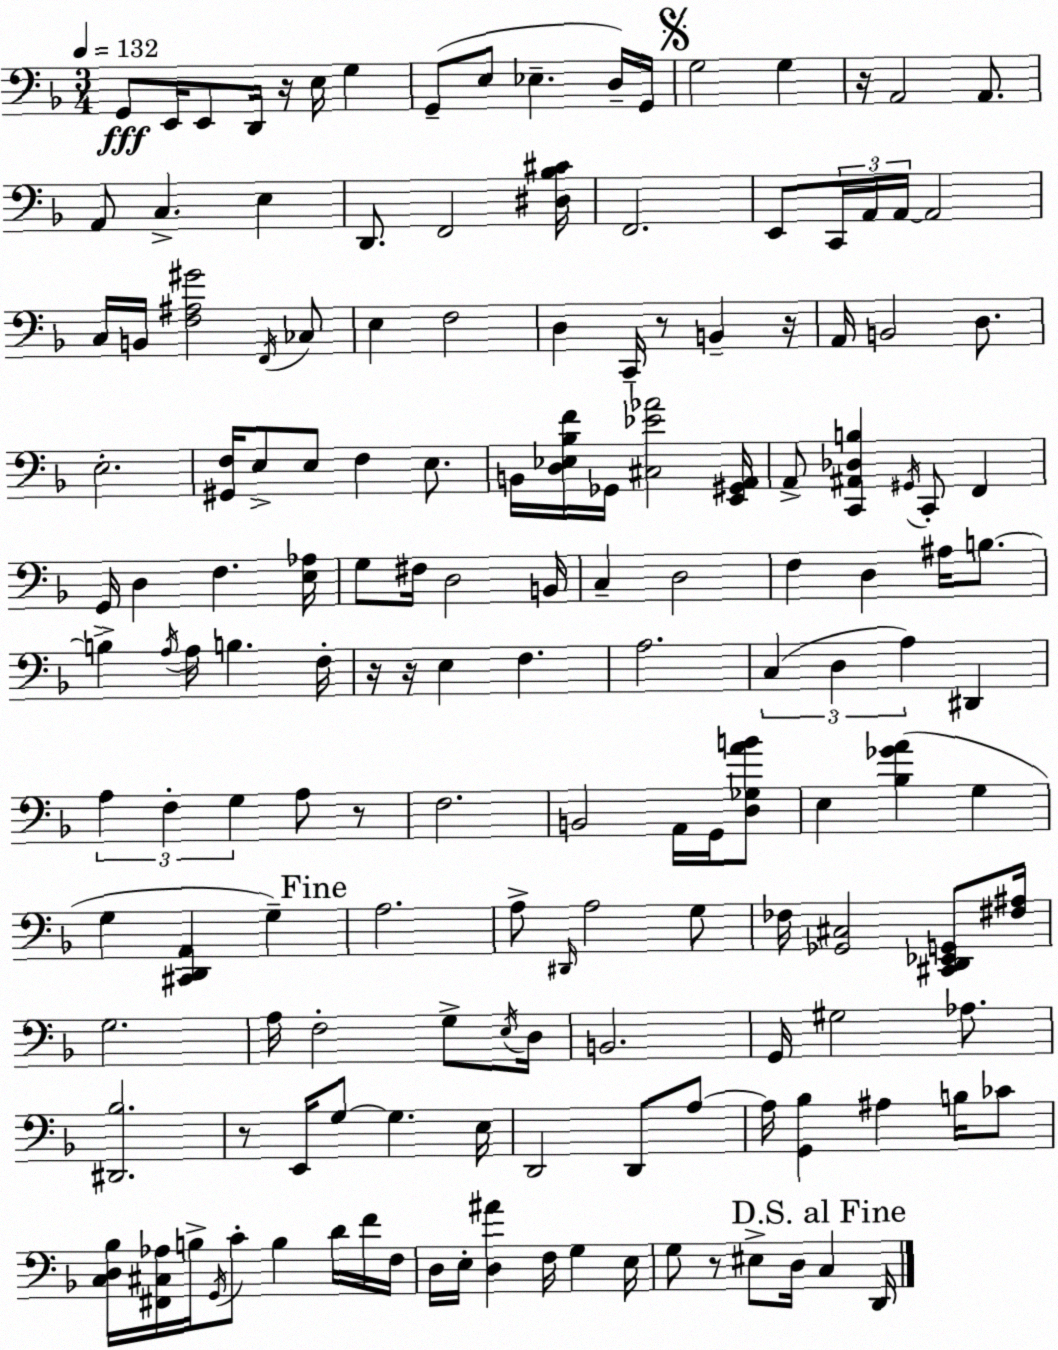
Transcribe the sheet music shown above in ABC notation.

X:1
T:
M:3/4
L:1/8
Q:1/4=132
K:Dm clef=bass
!fff!G,, E,,/2 E,, D,,/2 z/2 E,/2 G,2 | (!tenuto!G,, E, !tenuto!_E,3 !tenuto!D,/2) G,,/2 !segno!| G,4 G,2 | z/2 A,,4 A,,3/2 |
A,, !accent!C,3 E,2 | D,,3/2 F,,4 [^D,B,^C]/2 | F,,6 | E,, (3C,,/2 A,,/2 A,,/2- A,,4 |
C,/2 =B,,/2 [F,^A,^G]4 {/F,,/2} _C, | E,2 F,4 | D,2 !tenuto!C,,/2 z !tenuto!=B,,2 z/2 | A,,/2 =B,,4 D,3/2 |
.E,6 | [^G,,F,]/2 !accent!E, E, F,2 E,3/2 | =B,,/2 [D,_E,_B,F]/2 _G,,/2 [^C,_E_A]4 [=E,,^G,,=A,,]/2 | !accent!A,, [C,,^A,,_D,=B,]2 {/^G,,/2} .C,, F,,2 |
G,,/2 D,2 F,3 [E,_A,]/2 | G, ^F,/2 D,4 =B,,/2 | !tenuto!C,2 D,4 | F,2 D,2 ^A,/2 =B,3/2- |
!accent!=B,2 {/A,/2} A,/2 =B,3 .F,/2 | z/2 z/2 E,2 F,3 | A,6 | (3(C,2 D,2 A,2) ^D,,2 |
(3A,2 .F,2 G,2 A, z | F,6 | =B,,4 A,,/2 G,,/2 [D,_G,A=B] | E,2 ([B,_GA]2 =G,2 |
G,2 [^C,,D,,A,,]2 !tenuto!G,2) "^Fine"| A,6 | !accent!A, {^D,,/2} A,4 G, | _F,/2 [_G,,^C,]4 [^C,,D,,_E,,=G,,] [^F,^A,]/2 |
G,6 | A,/2 .F,4 !accent!G, {/E,/2} D,/2 | =B,,6 | G,,/2 ^G,4 _A,3/2 |
[^D,,B,]6 | z E,,/2 G,- G,3 E,/2 | D,,4 D,, A,- | A,/2 [G,,B,]2 ^A,2 =B,/2 _C |
[C,D,B,]/2 [^F,,^C,_A,]/2 !accent!=B,/2 {/G,,/2} .=C =B,2 D/2 =F/2 =F,/2 | D,/2 .E,/2 [D,^A]2 F,/2 G,2 E,/2 | G, z !accent!^E, D,/2 C,2 D,,/2 "^D.S. al Fine"|]